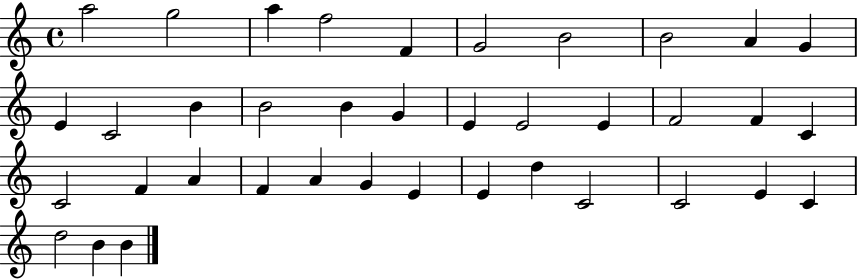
A5/h G5/h A5/q F5/h F4/q G4/h B4/h B4/h A4/q G4/q E4/q C4/h B4/q B4/h B4/q G4/q E4/q E4/h E4/q F4/h F4/q C4/q C4/h F4/q A4/q F4/q A4/q G4/q E4/q E4/q D5/q C4/h C4/h E4/q C4/q D5/h B4/q B4/q